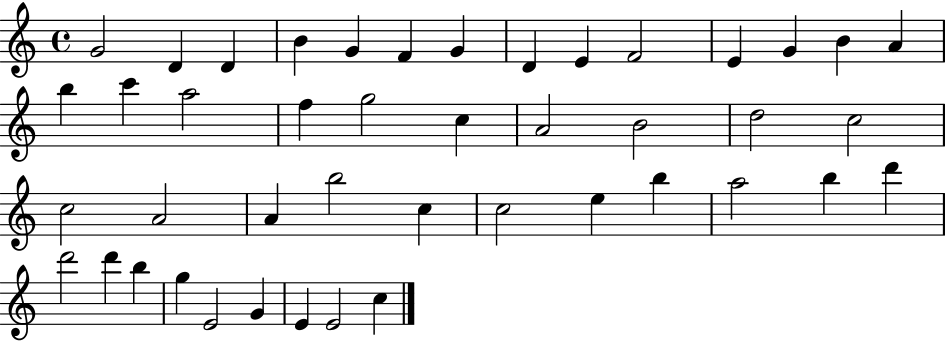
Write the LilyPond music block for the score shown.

{
  \clef treble
  \time 4/4
  \defaultTimeSignature
  \key c \major
  g'2 d'4 d'4 | b'4 g'4 f'4 g'4 | d'4 e'4 f'2 | e'4 g'4 b'4 a'4 | \break b''4 c'''4 a''2 | f''4 g''2 c''4 | a'2 b'2 | d''2 c''2 | \break c''2 a'2 | a'4 b''2 c''4 | c''2 e''4 b''4 | a''2 b''4 d'''4 | \break d'''2 d'''4 b''4 | g''4 e'2 g'4 | e'4 e'2 c''4 | \bar "|."
}